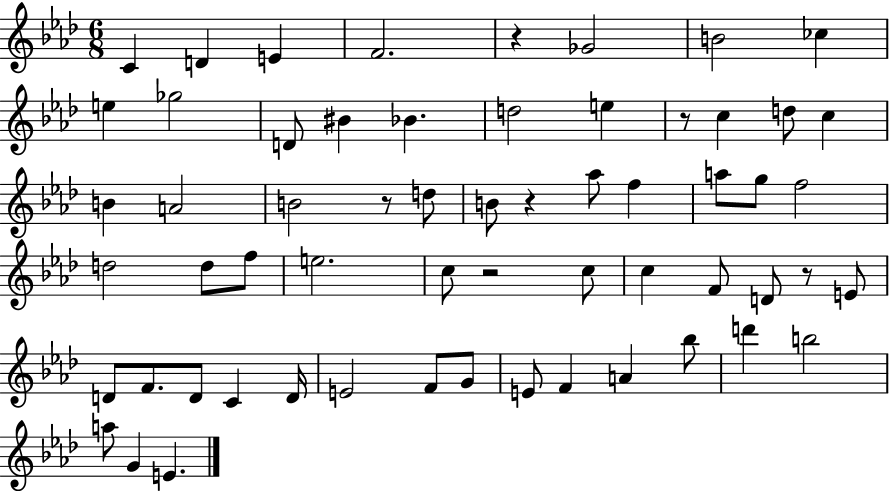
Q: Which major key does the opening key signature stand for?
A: Ab major